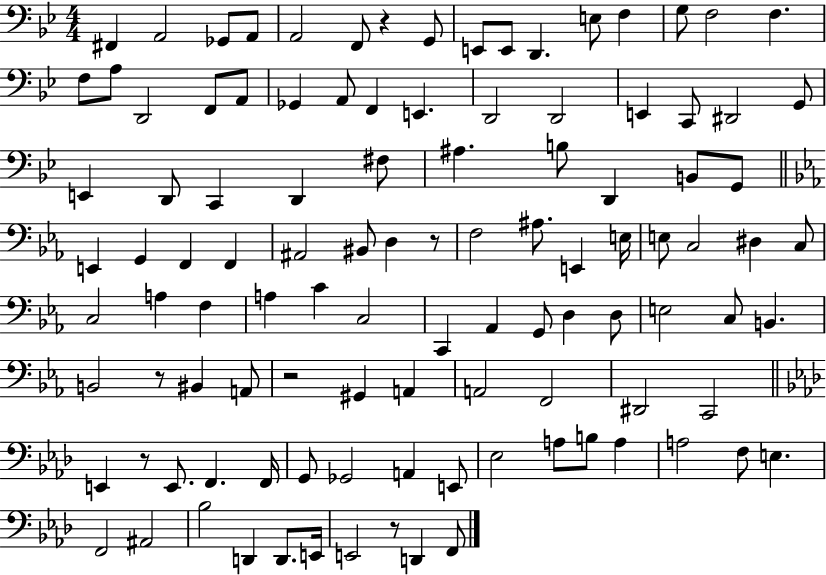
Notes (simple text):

F#2/q A2/h Gb2/e A2/e A2/h F2/e R/q G2/e E2/e E2/e D2/q. E3/e F3/q G3/e F3/h F3/q. F3/e A3/e D2/h F2/e A2/e Gb2/q A2/e F2/q E2/q. D2/h D2/h E2/q C2/e D#2/h G2/e E2/q D2/e C2/q D2/q F#3/e A#3/q. B3/e D2/q B2/e G2/e E2/q G2/q F2/q F2/q A#2/h B#2/e D3/q R/e F3/h A#3/e. E2/q E3/s E3/e C3/h D#3/q C3/e C3/h A3/q F3/q A3/q C4/q C3/h C2/q Ab2/q G2/e D3/q D3/e E3/h C3/e B2/q. B2/h R/e B#2/q A2/e R/h G#2/q A2/q A2/h F2/h D#2/h C2/h E2/q R/e E2/e. F2/q. F2/s G2/e Gb2/h A2/q E2/e Eb3/h A3/e B3/e A3/q A3/h F3/e E3/q. F2/h A#2/h Bb3/h D2/q D2/e. E2/s E2/h R/e D2/q F2/e